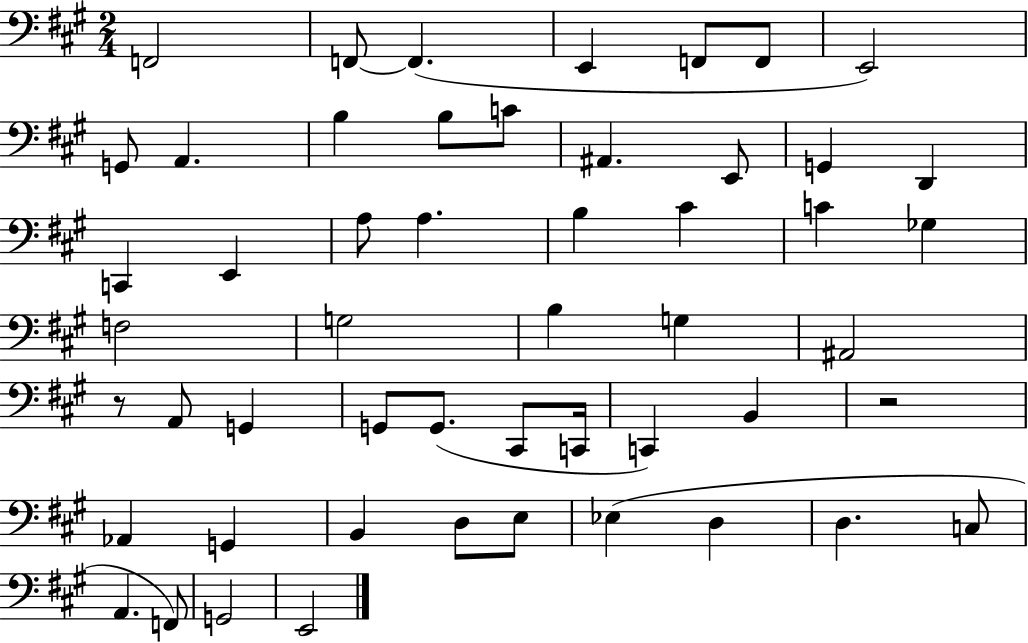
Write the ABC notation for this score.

X:1
T:
M:2/4
L:1/8
K:A clef=bass
=F,,4 | =F,,- (=F,,3 | E,,2 =F,, =F,, | E,,4) |
=G,, A,,3 | B,2 B, =C | ^A,,3 E,, | =G,,2 D,,2 |
=C,,2 E,,2 | A, A,3 | B,2 C2 | =C2 _G,2 |
=F,4 | =G,4 | B,2 =G,2 | ^A,,4 |
z A,, =G,,2 | =G,, (=G,,3/2 C,, =C,,/2 | =C,,2) B,,2 | z4 |
_A,,2 =G,,2 | B,,2 D, E, | (_E,2 D,2 | D,3 =C, |
A,,3 =F,,) | =G,,4 | E,,4 |]